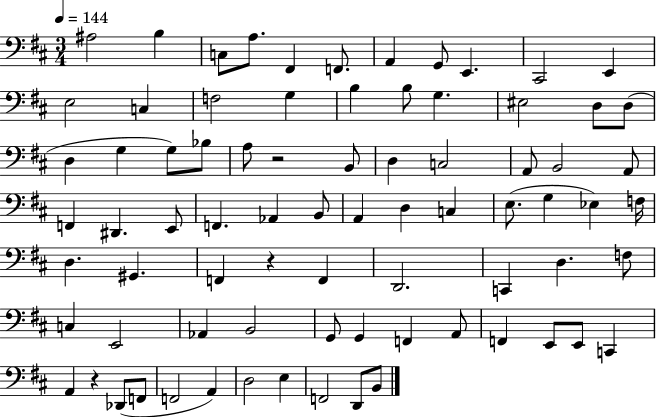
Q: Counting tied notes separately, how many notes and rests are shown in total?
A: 78